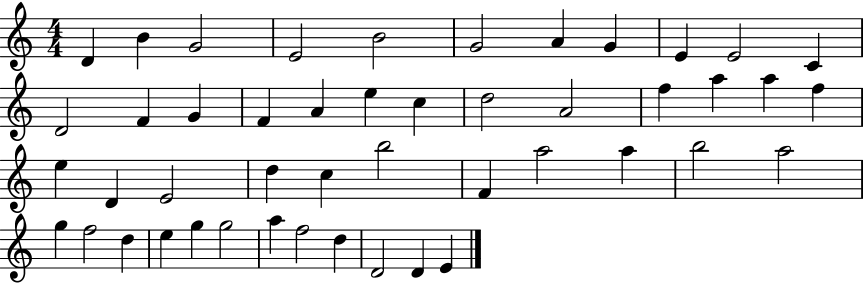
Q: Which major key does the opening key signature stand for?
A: C major